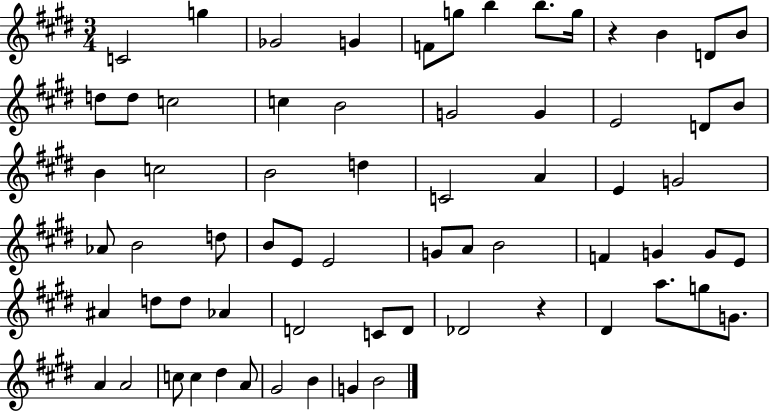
X:1
T:
M:3/4
L:1/8
K:E
=C4 =g2 | _G4 =G2 | =F =g b2 b3/2 =g/2 | z2 B2 =D B |
=d =d =c4 | =c2 B4 | =G4 =G2 | E4 =D B |
B2 =c4 | B4 =d2 | =C4 A2 | E2 =G4 |
_A B4 =d | B E E4 | =G A B4 | =F2 =G2 =G E |
^A2 =d =d _A2 | =D4 =C =D | _D4 z2 | D2 a3/2 =g =G3/2 |
A2 A4 | =c =c2 d2 A | G4 B2 | =G2 B4 |]